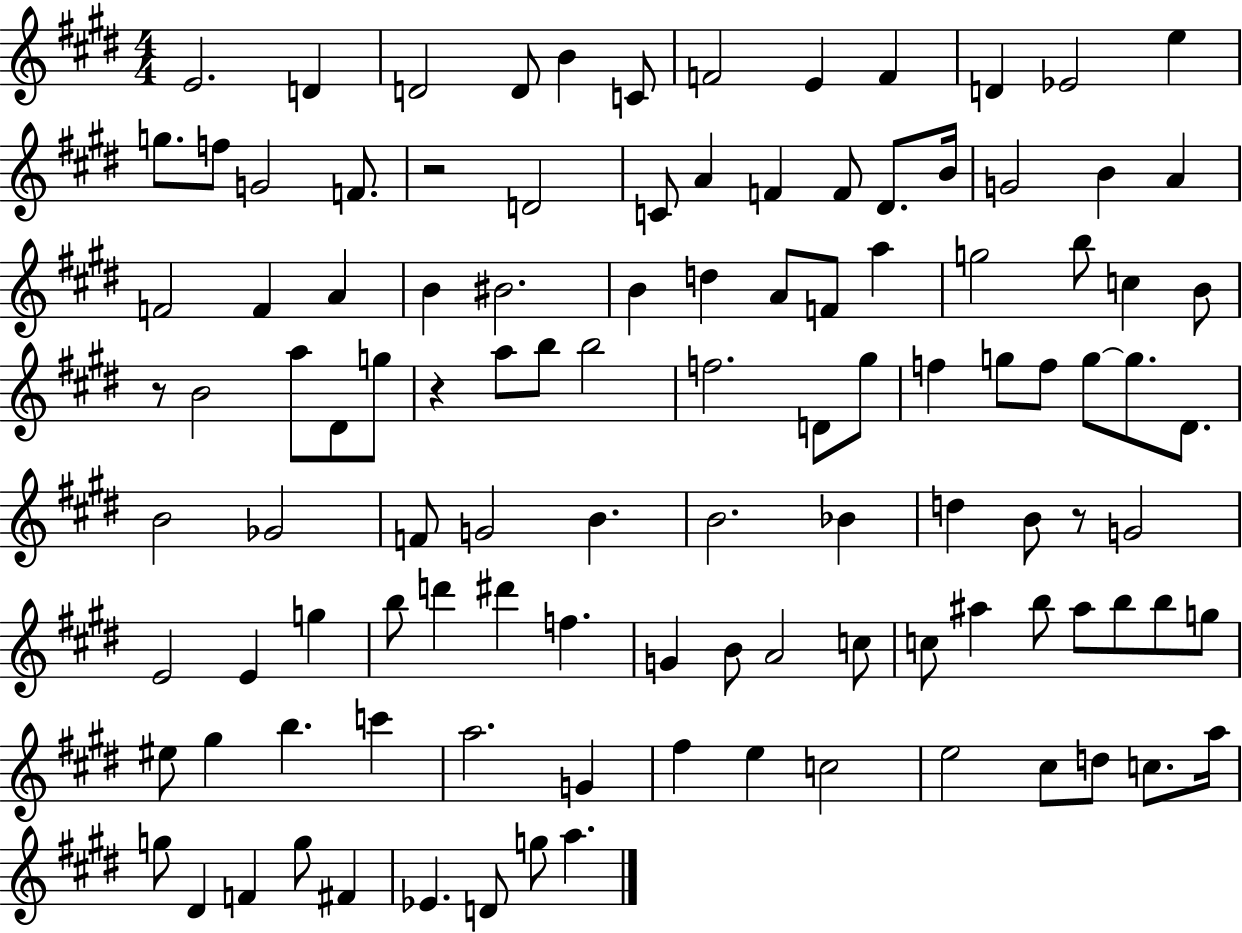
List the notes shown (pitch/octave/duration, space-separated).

E4/h. D4/q D4/h D4/e B4/q C4/e F4/h E4/q F4/q D4/q Eb4/h E5/q G5/e. F5/e G4/h F4/e. R/h D4/h C4/e A4/q F4/q F4/e D#4/e. B4/s G4/h B4/q A4/q F4/h F4/q A4/q B4/q B#4/h. B4/q D5/q A4/e F4/e A5/q G5/h B5/e C5/q B4/e R/e B4/h A5/e D#4/e G5/e R/q A5/e B5/e B5/h F5/h. D4/e G#5/e F5/q G5/e F5/e G5/e G5/e. D#4/e. B4/h Gb4/h F4/e G4/h B4/q. B4/h. Bb4/q D5/q B4/e R/e G4/h E4/h E4/q G5/q B5/e D6/q D#6/q F5/q. G4/q B4/e A4/h C5/e C5/e A#5/q B5/e A#5/e B5/e B5/e G5/e E#5/e G#5/q B5/q. C6/q A5/h. G4/q F#5/q E5/q C5/h E5/h C#5/e D5/e C5/e. A5/s G5/e D#4/q F4/q G5/e F#4/q Eb4/q. D4/e G5/e A5/q.